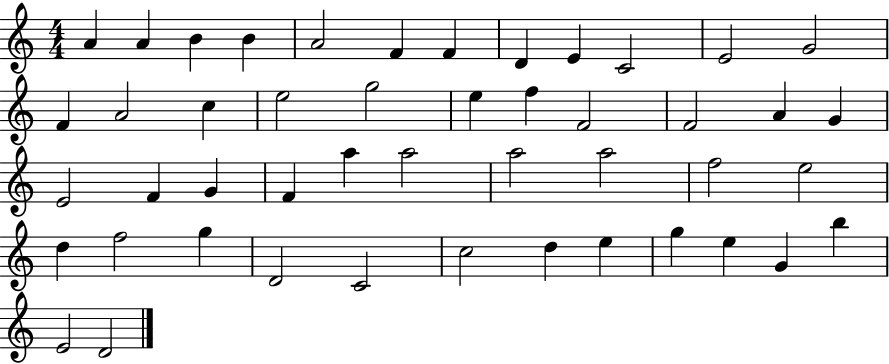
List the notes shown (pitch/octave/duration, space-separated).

A4/q A4/q B4/q B4/q A4/h F4/q F4/q D4/q E4/q C4/h E4/h G4/h F4/q A4/h C5/q E5/h G5/h E5/q F5/q F4/h F4/h A4/q G4/q E4/h F4/q G4/q F4/q A5/q A5/h A5/h A5/h F5/h E5/h D5/q F5/h G5/q D4/h C4/h C5/h D5/q E5/q G5/q E5/q G4/q B5/q E4/h D4/h